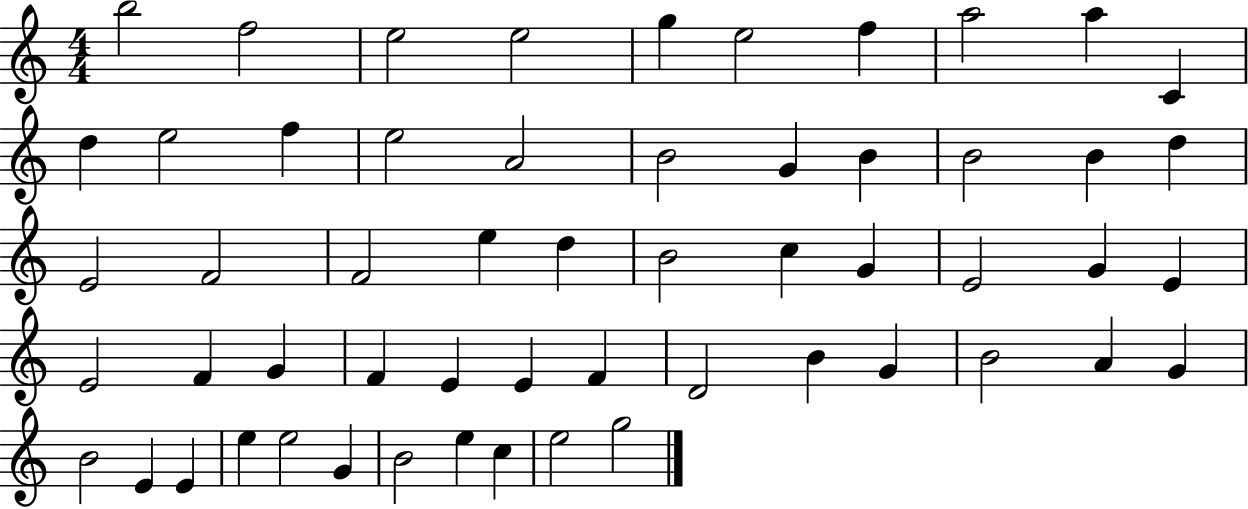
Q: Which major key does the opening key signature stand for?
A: C major